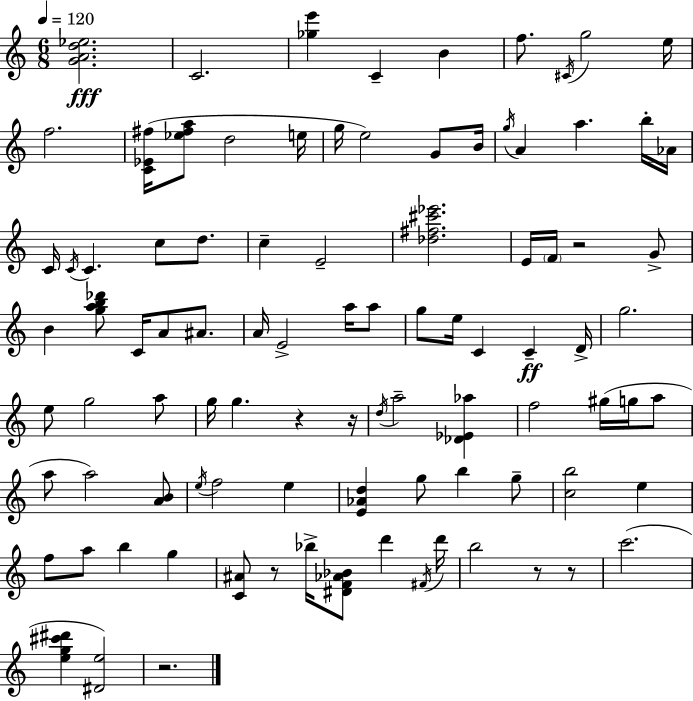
X:1
T:
M:6/8
L:1/8
Q:1/4=120
K:Am
!fff![GAd_e]6 | C6 | [_ge']2 !tenuto!C2 B2 | f3/2 {/^C/2} g4 e/2 |
f6 | ([C_E^f]/2 [_e^fa] d4 =e/2 | g/2 e4) G B/2 | {/g/2} A2 a3 .b/2 _A/2 |
C/2 {/C/2} C3 c d3/2 | !tenuto!c2 !tenuto!E4 | [_d^f^c'_e']6 | E/2 F/2 z4 !accent!G |
B2 [gab_d'] C/2 A ^A3/2 | A/2 !accent!E4 a/2 a | g e/2 C2 !ff!!tenuto!C2 !accent!D/2 | g6 |
e g4 a | g/2 g3 z2 z/2 | {/d/2} !tenuto!a4 [_D_E_a]2 | f4 (^g/2 =g/2 a |
a a4) [AB] | {/e/2} f4 e2 | [E_Ad]2 g b2 !tenuto!g | [cb]4 e2 |
f a b2 g2 | [C^A] z !accent!_b/2 [^DF_A_B] =d'2 {/^F/2} =d'/2 | b4 z z | (c'6 |
[eg^c'^d']2 [^De]4) | z6 |]